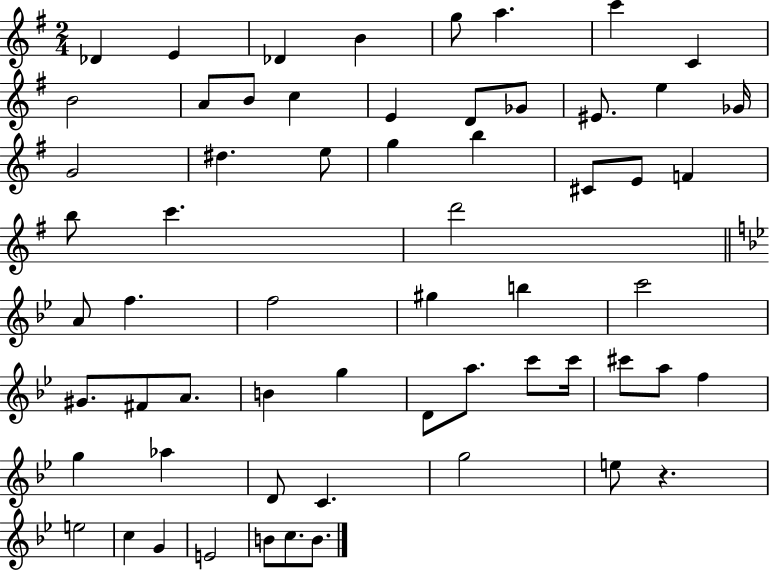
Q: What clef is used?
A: treble